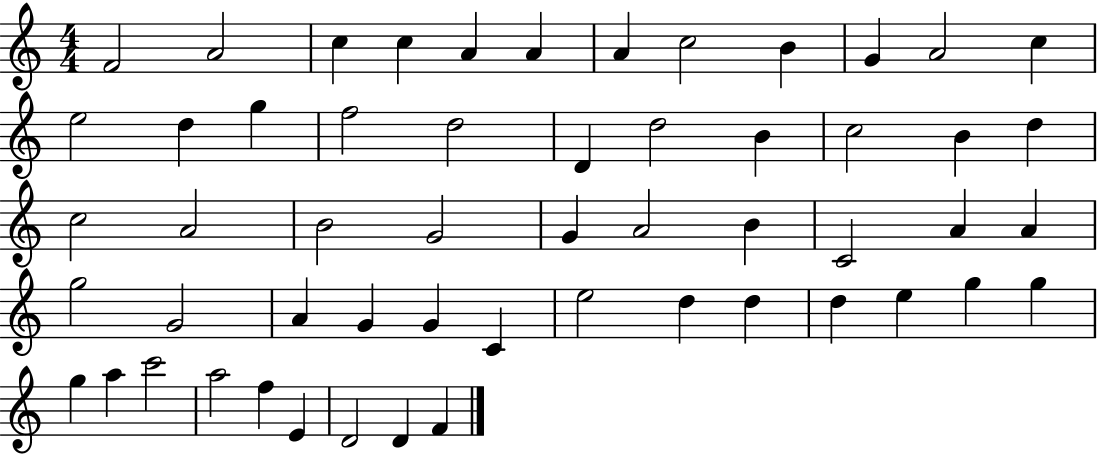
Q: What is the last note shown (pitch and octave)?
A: F4